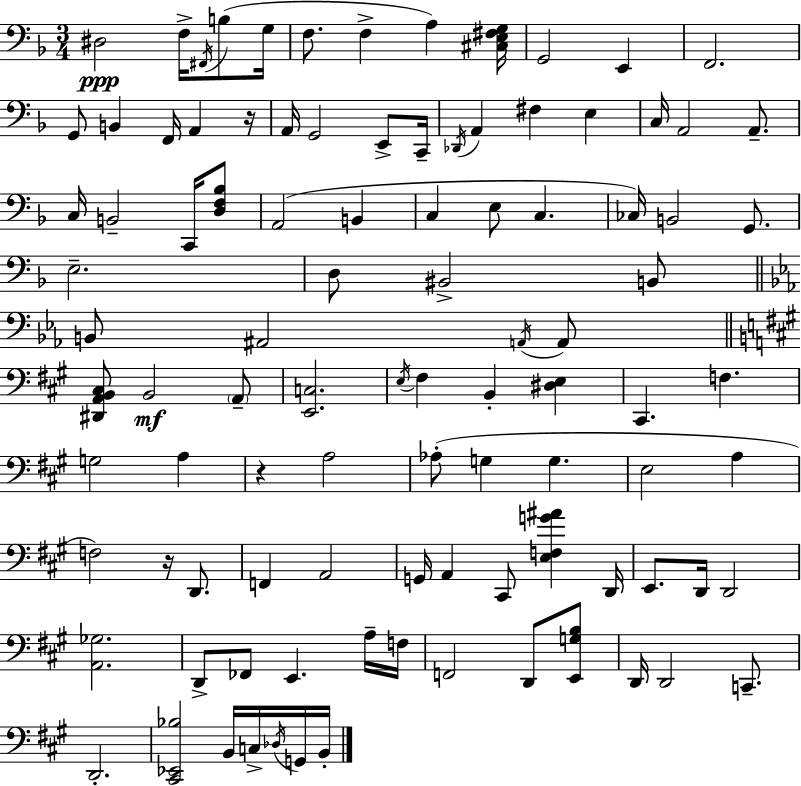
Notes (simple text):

D#3/h F3/s {F#2/s} B3/e G3/s F3/e. F3/q A3/q [C#3,E3,F#3,G3]/s G2/h E2/q F2/h. G2/e B2/q F2/s A2/q R/s A2/s G2/h E2/e C2/s {Db2/s} A2/q F#3/q E3/q C3/s A2/h A2/e. C3/s B2/h C2/s [D3,F3,Bb3]/e A2/h B2/q C3/q E3/e C3/q. Cb3/s B2/h G2/e. E3/h. D3/e B#2/h B2/e B2/e A#2/h {A2/s} A2/e [D#2,A2,B2,C#3]/e B2/h A2/e [E2,C3]/h. {E3/s} F#3/q B2/q [D#3,E3]/q C#2/q. F3/q. G3/h A3/q R/q A3/h Ab3/e G3/q G3/q. E3/h A3/q F3/h R/s D2/e. F2/q A2/h G2/s A2/q C#2/e [E3,F3,G4,A#4]/q D2/s E2/e. D2/s D2/h [A2,Gb3]/h. D2/e Fb2/e E2/q. A3/s F3/s F2/h D2/e [E2,G3,B3]/e D2/s D2/h C2/e. D2/h. [C#2,Eb2,Bb3]/h B2/s C3/s {Db3/s} G2/s B2/s